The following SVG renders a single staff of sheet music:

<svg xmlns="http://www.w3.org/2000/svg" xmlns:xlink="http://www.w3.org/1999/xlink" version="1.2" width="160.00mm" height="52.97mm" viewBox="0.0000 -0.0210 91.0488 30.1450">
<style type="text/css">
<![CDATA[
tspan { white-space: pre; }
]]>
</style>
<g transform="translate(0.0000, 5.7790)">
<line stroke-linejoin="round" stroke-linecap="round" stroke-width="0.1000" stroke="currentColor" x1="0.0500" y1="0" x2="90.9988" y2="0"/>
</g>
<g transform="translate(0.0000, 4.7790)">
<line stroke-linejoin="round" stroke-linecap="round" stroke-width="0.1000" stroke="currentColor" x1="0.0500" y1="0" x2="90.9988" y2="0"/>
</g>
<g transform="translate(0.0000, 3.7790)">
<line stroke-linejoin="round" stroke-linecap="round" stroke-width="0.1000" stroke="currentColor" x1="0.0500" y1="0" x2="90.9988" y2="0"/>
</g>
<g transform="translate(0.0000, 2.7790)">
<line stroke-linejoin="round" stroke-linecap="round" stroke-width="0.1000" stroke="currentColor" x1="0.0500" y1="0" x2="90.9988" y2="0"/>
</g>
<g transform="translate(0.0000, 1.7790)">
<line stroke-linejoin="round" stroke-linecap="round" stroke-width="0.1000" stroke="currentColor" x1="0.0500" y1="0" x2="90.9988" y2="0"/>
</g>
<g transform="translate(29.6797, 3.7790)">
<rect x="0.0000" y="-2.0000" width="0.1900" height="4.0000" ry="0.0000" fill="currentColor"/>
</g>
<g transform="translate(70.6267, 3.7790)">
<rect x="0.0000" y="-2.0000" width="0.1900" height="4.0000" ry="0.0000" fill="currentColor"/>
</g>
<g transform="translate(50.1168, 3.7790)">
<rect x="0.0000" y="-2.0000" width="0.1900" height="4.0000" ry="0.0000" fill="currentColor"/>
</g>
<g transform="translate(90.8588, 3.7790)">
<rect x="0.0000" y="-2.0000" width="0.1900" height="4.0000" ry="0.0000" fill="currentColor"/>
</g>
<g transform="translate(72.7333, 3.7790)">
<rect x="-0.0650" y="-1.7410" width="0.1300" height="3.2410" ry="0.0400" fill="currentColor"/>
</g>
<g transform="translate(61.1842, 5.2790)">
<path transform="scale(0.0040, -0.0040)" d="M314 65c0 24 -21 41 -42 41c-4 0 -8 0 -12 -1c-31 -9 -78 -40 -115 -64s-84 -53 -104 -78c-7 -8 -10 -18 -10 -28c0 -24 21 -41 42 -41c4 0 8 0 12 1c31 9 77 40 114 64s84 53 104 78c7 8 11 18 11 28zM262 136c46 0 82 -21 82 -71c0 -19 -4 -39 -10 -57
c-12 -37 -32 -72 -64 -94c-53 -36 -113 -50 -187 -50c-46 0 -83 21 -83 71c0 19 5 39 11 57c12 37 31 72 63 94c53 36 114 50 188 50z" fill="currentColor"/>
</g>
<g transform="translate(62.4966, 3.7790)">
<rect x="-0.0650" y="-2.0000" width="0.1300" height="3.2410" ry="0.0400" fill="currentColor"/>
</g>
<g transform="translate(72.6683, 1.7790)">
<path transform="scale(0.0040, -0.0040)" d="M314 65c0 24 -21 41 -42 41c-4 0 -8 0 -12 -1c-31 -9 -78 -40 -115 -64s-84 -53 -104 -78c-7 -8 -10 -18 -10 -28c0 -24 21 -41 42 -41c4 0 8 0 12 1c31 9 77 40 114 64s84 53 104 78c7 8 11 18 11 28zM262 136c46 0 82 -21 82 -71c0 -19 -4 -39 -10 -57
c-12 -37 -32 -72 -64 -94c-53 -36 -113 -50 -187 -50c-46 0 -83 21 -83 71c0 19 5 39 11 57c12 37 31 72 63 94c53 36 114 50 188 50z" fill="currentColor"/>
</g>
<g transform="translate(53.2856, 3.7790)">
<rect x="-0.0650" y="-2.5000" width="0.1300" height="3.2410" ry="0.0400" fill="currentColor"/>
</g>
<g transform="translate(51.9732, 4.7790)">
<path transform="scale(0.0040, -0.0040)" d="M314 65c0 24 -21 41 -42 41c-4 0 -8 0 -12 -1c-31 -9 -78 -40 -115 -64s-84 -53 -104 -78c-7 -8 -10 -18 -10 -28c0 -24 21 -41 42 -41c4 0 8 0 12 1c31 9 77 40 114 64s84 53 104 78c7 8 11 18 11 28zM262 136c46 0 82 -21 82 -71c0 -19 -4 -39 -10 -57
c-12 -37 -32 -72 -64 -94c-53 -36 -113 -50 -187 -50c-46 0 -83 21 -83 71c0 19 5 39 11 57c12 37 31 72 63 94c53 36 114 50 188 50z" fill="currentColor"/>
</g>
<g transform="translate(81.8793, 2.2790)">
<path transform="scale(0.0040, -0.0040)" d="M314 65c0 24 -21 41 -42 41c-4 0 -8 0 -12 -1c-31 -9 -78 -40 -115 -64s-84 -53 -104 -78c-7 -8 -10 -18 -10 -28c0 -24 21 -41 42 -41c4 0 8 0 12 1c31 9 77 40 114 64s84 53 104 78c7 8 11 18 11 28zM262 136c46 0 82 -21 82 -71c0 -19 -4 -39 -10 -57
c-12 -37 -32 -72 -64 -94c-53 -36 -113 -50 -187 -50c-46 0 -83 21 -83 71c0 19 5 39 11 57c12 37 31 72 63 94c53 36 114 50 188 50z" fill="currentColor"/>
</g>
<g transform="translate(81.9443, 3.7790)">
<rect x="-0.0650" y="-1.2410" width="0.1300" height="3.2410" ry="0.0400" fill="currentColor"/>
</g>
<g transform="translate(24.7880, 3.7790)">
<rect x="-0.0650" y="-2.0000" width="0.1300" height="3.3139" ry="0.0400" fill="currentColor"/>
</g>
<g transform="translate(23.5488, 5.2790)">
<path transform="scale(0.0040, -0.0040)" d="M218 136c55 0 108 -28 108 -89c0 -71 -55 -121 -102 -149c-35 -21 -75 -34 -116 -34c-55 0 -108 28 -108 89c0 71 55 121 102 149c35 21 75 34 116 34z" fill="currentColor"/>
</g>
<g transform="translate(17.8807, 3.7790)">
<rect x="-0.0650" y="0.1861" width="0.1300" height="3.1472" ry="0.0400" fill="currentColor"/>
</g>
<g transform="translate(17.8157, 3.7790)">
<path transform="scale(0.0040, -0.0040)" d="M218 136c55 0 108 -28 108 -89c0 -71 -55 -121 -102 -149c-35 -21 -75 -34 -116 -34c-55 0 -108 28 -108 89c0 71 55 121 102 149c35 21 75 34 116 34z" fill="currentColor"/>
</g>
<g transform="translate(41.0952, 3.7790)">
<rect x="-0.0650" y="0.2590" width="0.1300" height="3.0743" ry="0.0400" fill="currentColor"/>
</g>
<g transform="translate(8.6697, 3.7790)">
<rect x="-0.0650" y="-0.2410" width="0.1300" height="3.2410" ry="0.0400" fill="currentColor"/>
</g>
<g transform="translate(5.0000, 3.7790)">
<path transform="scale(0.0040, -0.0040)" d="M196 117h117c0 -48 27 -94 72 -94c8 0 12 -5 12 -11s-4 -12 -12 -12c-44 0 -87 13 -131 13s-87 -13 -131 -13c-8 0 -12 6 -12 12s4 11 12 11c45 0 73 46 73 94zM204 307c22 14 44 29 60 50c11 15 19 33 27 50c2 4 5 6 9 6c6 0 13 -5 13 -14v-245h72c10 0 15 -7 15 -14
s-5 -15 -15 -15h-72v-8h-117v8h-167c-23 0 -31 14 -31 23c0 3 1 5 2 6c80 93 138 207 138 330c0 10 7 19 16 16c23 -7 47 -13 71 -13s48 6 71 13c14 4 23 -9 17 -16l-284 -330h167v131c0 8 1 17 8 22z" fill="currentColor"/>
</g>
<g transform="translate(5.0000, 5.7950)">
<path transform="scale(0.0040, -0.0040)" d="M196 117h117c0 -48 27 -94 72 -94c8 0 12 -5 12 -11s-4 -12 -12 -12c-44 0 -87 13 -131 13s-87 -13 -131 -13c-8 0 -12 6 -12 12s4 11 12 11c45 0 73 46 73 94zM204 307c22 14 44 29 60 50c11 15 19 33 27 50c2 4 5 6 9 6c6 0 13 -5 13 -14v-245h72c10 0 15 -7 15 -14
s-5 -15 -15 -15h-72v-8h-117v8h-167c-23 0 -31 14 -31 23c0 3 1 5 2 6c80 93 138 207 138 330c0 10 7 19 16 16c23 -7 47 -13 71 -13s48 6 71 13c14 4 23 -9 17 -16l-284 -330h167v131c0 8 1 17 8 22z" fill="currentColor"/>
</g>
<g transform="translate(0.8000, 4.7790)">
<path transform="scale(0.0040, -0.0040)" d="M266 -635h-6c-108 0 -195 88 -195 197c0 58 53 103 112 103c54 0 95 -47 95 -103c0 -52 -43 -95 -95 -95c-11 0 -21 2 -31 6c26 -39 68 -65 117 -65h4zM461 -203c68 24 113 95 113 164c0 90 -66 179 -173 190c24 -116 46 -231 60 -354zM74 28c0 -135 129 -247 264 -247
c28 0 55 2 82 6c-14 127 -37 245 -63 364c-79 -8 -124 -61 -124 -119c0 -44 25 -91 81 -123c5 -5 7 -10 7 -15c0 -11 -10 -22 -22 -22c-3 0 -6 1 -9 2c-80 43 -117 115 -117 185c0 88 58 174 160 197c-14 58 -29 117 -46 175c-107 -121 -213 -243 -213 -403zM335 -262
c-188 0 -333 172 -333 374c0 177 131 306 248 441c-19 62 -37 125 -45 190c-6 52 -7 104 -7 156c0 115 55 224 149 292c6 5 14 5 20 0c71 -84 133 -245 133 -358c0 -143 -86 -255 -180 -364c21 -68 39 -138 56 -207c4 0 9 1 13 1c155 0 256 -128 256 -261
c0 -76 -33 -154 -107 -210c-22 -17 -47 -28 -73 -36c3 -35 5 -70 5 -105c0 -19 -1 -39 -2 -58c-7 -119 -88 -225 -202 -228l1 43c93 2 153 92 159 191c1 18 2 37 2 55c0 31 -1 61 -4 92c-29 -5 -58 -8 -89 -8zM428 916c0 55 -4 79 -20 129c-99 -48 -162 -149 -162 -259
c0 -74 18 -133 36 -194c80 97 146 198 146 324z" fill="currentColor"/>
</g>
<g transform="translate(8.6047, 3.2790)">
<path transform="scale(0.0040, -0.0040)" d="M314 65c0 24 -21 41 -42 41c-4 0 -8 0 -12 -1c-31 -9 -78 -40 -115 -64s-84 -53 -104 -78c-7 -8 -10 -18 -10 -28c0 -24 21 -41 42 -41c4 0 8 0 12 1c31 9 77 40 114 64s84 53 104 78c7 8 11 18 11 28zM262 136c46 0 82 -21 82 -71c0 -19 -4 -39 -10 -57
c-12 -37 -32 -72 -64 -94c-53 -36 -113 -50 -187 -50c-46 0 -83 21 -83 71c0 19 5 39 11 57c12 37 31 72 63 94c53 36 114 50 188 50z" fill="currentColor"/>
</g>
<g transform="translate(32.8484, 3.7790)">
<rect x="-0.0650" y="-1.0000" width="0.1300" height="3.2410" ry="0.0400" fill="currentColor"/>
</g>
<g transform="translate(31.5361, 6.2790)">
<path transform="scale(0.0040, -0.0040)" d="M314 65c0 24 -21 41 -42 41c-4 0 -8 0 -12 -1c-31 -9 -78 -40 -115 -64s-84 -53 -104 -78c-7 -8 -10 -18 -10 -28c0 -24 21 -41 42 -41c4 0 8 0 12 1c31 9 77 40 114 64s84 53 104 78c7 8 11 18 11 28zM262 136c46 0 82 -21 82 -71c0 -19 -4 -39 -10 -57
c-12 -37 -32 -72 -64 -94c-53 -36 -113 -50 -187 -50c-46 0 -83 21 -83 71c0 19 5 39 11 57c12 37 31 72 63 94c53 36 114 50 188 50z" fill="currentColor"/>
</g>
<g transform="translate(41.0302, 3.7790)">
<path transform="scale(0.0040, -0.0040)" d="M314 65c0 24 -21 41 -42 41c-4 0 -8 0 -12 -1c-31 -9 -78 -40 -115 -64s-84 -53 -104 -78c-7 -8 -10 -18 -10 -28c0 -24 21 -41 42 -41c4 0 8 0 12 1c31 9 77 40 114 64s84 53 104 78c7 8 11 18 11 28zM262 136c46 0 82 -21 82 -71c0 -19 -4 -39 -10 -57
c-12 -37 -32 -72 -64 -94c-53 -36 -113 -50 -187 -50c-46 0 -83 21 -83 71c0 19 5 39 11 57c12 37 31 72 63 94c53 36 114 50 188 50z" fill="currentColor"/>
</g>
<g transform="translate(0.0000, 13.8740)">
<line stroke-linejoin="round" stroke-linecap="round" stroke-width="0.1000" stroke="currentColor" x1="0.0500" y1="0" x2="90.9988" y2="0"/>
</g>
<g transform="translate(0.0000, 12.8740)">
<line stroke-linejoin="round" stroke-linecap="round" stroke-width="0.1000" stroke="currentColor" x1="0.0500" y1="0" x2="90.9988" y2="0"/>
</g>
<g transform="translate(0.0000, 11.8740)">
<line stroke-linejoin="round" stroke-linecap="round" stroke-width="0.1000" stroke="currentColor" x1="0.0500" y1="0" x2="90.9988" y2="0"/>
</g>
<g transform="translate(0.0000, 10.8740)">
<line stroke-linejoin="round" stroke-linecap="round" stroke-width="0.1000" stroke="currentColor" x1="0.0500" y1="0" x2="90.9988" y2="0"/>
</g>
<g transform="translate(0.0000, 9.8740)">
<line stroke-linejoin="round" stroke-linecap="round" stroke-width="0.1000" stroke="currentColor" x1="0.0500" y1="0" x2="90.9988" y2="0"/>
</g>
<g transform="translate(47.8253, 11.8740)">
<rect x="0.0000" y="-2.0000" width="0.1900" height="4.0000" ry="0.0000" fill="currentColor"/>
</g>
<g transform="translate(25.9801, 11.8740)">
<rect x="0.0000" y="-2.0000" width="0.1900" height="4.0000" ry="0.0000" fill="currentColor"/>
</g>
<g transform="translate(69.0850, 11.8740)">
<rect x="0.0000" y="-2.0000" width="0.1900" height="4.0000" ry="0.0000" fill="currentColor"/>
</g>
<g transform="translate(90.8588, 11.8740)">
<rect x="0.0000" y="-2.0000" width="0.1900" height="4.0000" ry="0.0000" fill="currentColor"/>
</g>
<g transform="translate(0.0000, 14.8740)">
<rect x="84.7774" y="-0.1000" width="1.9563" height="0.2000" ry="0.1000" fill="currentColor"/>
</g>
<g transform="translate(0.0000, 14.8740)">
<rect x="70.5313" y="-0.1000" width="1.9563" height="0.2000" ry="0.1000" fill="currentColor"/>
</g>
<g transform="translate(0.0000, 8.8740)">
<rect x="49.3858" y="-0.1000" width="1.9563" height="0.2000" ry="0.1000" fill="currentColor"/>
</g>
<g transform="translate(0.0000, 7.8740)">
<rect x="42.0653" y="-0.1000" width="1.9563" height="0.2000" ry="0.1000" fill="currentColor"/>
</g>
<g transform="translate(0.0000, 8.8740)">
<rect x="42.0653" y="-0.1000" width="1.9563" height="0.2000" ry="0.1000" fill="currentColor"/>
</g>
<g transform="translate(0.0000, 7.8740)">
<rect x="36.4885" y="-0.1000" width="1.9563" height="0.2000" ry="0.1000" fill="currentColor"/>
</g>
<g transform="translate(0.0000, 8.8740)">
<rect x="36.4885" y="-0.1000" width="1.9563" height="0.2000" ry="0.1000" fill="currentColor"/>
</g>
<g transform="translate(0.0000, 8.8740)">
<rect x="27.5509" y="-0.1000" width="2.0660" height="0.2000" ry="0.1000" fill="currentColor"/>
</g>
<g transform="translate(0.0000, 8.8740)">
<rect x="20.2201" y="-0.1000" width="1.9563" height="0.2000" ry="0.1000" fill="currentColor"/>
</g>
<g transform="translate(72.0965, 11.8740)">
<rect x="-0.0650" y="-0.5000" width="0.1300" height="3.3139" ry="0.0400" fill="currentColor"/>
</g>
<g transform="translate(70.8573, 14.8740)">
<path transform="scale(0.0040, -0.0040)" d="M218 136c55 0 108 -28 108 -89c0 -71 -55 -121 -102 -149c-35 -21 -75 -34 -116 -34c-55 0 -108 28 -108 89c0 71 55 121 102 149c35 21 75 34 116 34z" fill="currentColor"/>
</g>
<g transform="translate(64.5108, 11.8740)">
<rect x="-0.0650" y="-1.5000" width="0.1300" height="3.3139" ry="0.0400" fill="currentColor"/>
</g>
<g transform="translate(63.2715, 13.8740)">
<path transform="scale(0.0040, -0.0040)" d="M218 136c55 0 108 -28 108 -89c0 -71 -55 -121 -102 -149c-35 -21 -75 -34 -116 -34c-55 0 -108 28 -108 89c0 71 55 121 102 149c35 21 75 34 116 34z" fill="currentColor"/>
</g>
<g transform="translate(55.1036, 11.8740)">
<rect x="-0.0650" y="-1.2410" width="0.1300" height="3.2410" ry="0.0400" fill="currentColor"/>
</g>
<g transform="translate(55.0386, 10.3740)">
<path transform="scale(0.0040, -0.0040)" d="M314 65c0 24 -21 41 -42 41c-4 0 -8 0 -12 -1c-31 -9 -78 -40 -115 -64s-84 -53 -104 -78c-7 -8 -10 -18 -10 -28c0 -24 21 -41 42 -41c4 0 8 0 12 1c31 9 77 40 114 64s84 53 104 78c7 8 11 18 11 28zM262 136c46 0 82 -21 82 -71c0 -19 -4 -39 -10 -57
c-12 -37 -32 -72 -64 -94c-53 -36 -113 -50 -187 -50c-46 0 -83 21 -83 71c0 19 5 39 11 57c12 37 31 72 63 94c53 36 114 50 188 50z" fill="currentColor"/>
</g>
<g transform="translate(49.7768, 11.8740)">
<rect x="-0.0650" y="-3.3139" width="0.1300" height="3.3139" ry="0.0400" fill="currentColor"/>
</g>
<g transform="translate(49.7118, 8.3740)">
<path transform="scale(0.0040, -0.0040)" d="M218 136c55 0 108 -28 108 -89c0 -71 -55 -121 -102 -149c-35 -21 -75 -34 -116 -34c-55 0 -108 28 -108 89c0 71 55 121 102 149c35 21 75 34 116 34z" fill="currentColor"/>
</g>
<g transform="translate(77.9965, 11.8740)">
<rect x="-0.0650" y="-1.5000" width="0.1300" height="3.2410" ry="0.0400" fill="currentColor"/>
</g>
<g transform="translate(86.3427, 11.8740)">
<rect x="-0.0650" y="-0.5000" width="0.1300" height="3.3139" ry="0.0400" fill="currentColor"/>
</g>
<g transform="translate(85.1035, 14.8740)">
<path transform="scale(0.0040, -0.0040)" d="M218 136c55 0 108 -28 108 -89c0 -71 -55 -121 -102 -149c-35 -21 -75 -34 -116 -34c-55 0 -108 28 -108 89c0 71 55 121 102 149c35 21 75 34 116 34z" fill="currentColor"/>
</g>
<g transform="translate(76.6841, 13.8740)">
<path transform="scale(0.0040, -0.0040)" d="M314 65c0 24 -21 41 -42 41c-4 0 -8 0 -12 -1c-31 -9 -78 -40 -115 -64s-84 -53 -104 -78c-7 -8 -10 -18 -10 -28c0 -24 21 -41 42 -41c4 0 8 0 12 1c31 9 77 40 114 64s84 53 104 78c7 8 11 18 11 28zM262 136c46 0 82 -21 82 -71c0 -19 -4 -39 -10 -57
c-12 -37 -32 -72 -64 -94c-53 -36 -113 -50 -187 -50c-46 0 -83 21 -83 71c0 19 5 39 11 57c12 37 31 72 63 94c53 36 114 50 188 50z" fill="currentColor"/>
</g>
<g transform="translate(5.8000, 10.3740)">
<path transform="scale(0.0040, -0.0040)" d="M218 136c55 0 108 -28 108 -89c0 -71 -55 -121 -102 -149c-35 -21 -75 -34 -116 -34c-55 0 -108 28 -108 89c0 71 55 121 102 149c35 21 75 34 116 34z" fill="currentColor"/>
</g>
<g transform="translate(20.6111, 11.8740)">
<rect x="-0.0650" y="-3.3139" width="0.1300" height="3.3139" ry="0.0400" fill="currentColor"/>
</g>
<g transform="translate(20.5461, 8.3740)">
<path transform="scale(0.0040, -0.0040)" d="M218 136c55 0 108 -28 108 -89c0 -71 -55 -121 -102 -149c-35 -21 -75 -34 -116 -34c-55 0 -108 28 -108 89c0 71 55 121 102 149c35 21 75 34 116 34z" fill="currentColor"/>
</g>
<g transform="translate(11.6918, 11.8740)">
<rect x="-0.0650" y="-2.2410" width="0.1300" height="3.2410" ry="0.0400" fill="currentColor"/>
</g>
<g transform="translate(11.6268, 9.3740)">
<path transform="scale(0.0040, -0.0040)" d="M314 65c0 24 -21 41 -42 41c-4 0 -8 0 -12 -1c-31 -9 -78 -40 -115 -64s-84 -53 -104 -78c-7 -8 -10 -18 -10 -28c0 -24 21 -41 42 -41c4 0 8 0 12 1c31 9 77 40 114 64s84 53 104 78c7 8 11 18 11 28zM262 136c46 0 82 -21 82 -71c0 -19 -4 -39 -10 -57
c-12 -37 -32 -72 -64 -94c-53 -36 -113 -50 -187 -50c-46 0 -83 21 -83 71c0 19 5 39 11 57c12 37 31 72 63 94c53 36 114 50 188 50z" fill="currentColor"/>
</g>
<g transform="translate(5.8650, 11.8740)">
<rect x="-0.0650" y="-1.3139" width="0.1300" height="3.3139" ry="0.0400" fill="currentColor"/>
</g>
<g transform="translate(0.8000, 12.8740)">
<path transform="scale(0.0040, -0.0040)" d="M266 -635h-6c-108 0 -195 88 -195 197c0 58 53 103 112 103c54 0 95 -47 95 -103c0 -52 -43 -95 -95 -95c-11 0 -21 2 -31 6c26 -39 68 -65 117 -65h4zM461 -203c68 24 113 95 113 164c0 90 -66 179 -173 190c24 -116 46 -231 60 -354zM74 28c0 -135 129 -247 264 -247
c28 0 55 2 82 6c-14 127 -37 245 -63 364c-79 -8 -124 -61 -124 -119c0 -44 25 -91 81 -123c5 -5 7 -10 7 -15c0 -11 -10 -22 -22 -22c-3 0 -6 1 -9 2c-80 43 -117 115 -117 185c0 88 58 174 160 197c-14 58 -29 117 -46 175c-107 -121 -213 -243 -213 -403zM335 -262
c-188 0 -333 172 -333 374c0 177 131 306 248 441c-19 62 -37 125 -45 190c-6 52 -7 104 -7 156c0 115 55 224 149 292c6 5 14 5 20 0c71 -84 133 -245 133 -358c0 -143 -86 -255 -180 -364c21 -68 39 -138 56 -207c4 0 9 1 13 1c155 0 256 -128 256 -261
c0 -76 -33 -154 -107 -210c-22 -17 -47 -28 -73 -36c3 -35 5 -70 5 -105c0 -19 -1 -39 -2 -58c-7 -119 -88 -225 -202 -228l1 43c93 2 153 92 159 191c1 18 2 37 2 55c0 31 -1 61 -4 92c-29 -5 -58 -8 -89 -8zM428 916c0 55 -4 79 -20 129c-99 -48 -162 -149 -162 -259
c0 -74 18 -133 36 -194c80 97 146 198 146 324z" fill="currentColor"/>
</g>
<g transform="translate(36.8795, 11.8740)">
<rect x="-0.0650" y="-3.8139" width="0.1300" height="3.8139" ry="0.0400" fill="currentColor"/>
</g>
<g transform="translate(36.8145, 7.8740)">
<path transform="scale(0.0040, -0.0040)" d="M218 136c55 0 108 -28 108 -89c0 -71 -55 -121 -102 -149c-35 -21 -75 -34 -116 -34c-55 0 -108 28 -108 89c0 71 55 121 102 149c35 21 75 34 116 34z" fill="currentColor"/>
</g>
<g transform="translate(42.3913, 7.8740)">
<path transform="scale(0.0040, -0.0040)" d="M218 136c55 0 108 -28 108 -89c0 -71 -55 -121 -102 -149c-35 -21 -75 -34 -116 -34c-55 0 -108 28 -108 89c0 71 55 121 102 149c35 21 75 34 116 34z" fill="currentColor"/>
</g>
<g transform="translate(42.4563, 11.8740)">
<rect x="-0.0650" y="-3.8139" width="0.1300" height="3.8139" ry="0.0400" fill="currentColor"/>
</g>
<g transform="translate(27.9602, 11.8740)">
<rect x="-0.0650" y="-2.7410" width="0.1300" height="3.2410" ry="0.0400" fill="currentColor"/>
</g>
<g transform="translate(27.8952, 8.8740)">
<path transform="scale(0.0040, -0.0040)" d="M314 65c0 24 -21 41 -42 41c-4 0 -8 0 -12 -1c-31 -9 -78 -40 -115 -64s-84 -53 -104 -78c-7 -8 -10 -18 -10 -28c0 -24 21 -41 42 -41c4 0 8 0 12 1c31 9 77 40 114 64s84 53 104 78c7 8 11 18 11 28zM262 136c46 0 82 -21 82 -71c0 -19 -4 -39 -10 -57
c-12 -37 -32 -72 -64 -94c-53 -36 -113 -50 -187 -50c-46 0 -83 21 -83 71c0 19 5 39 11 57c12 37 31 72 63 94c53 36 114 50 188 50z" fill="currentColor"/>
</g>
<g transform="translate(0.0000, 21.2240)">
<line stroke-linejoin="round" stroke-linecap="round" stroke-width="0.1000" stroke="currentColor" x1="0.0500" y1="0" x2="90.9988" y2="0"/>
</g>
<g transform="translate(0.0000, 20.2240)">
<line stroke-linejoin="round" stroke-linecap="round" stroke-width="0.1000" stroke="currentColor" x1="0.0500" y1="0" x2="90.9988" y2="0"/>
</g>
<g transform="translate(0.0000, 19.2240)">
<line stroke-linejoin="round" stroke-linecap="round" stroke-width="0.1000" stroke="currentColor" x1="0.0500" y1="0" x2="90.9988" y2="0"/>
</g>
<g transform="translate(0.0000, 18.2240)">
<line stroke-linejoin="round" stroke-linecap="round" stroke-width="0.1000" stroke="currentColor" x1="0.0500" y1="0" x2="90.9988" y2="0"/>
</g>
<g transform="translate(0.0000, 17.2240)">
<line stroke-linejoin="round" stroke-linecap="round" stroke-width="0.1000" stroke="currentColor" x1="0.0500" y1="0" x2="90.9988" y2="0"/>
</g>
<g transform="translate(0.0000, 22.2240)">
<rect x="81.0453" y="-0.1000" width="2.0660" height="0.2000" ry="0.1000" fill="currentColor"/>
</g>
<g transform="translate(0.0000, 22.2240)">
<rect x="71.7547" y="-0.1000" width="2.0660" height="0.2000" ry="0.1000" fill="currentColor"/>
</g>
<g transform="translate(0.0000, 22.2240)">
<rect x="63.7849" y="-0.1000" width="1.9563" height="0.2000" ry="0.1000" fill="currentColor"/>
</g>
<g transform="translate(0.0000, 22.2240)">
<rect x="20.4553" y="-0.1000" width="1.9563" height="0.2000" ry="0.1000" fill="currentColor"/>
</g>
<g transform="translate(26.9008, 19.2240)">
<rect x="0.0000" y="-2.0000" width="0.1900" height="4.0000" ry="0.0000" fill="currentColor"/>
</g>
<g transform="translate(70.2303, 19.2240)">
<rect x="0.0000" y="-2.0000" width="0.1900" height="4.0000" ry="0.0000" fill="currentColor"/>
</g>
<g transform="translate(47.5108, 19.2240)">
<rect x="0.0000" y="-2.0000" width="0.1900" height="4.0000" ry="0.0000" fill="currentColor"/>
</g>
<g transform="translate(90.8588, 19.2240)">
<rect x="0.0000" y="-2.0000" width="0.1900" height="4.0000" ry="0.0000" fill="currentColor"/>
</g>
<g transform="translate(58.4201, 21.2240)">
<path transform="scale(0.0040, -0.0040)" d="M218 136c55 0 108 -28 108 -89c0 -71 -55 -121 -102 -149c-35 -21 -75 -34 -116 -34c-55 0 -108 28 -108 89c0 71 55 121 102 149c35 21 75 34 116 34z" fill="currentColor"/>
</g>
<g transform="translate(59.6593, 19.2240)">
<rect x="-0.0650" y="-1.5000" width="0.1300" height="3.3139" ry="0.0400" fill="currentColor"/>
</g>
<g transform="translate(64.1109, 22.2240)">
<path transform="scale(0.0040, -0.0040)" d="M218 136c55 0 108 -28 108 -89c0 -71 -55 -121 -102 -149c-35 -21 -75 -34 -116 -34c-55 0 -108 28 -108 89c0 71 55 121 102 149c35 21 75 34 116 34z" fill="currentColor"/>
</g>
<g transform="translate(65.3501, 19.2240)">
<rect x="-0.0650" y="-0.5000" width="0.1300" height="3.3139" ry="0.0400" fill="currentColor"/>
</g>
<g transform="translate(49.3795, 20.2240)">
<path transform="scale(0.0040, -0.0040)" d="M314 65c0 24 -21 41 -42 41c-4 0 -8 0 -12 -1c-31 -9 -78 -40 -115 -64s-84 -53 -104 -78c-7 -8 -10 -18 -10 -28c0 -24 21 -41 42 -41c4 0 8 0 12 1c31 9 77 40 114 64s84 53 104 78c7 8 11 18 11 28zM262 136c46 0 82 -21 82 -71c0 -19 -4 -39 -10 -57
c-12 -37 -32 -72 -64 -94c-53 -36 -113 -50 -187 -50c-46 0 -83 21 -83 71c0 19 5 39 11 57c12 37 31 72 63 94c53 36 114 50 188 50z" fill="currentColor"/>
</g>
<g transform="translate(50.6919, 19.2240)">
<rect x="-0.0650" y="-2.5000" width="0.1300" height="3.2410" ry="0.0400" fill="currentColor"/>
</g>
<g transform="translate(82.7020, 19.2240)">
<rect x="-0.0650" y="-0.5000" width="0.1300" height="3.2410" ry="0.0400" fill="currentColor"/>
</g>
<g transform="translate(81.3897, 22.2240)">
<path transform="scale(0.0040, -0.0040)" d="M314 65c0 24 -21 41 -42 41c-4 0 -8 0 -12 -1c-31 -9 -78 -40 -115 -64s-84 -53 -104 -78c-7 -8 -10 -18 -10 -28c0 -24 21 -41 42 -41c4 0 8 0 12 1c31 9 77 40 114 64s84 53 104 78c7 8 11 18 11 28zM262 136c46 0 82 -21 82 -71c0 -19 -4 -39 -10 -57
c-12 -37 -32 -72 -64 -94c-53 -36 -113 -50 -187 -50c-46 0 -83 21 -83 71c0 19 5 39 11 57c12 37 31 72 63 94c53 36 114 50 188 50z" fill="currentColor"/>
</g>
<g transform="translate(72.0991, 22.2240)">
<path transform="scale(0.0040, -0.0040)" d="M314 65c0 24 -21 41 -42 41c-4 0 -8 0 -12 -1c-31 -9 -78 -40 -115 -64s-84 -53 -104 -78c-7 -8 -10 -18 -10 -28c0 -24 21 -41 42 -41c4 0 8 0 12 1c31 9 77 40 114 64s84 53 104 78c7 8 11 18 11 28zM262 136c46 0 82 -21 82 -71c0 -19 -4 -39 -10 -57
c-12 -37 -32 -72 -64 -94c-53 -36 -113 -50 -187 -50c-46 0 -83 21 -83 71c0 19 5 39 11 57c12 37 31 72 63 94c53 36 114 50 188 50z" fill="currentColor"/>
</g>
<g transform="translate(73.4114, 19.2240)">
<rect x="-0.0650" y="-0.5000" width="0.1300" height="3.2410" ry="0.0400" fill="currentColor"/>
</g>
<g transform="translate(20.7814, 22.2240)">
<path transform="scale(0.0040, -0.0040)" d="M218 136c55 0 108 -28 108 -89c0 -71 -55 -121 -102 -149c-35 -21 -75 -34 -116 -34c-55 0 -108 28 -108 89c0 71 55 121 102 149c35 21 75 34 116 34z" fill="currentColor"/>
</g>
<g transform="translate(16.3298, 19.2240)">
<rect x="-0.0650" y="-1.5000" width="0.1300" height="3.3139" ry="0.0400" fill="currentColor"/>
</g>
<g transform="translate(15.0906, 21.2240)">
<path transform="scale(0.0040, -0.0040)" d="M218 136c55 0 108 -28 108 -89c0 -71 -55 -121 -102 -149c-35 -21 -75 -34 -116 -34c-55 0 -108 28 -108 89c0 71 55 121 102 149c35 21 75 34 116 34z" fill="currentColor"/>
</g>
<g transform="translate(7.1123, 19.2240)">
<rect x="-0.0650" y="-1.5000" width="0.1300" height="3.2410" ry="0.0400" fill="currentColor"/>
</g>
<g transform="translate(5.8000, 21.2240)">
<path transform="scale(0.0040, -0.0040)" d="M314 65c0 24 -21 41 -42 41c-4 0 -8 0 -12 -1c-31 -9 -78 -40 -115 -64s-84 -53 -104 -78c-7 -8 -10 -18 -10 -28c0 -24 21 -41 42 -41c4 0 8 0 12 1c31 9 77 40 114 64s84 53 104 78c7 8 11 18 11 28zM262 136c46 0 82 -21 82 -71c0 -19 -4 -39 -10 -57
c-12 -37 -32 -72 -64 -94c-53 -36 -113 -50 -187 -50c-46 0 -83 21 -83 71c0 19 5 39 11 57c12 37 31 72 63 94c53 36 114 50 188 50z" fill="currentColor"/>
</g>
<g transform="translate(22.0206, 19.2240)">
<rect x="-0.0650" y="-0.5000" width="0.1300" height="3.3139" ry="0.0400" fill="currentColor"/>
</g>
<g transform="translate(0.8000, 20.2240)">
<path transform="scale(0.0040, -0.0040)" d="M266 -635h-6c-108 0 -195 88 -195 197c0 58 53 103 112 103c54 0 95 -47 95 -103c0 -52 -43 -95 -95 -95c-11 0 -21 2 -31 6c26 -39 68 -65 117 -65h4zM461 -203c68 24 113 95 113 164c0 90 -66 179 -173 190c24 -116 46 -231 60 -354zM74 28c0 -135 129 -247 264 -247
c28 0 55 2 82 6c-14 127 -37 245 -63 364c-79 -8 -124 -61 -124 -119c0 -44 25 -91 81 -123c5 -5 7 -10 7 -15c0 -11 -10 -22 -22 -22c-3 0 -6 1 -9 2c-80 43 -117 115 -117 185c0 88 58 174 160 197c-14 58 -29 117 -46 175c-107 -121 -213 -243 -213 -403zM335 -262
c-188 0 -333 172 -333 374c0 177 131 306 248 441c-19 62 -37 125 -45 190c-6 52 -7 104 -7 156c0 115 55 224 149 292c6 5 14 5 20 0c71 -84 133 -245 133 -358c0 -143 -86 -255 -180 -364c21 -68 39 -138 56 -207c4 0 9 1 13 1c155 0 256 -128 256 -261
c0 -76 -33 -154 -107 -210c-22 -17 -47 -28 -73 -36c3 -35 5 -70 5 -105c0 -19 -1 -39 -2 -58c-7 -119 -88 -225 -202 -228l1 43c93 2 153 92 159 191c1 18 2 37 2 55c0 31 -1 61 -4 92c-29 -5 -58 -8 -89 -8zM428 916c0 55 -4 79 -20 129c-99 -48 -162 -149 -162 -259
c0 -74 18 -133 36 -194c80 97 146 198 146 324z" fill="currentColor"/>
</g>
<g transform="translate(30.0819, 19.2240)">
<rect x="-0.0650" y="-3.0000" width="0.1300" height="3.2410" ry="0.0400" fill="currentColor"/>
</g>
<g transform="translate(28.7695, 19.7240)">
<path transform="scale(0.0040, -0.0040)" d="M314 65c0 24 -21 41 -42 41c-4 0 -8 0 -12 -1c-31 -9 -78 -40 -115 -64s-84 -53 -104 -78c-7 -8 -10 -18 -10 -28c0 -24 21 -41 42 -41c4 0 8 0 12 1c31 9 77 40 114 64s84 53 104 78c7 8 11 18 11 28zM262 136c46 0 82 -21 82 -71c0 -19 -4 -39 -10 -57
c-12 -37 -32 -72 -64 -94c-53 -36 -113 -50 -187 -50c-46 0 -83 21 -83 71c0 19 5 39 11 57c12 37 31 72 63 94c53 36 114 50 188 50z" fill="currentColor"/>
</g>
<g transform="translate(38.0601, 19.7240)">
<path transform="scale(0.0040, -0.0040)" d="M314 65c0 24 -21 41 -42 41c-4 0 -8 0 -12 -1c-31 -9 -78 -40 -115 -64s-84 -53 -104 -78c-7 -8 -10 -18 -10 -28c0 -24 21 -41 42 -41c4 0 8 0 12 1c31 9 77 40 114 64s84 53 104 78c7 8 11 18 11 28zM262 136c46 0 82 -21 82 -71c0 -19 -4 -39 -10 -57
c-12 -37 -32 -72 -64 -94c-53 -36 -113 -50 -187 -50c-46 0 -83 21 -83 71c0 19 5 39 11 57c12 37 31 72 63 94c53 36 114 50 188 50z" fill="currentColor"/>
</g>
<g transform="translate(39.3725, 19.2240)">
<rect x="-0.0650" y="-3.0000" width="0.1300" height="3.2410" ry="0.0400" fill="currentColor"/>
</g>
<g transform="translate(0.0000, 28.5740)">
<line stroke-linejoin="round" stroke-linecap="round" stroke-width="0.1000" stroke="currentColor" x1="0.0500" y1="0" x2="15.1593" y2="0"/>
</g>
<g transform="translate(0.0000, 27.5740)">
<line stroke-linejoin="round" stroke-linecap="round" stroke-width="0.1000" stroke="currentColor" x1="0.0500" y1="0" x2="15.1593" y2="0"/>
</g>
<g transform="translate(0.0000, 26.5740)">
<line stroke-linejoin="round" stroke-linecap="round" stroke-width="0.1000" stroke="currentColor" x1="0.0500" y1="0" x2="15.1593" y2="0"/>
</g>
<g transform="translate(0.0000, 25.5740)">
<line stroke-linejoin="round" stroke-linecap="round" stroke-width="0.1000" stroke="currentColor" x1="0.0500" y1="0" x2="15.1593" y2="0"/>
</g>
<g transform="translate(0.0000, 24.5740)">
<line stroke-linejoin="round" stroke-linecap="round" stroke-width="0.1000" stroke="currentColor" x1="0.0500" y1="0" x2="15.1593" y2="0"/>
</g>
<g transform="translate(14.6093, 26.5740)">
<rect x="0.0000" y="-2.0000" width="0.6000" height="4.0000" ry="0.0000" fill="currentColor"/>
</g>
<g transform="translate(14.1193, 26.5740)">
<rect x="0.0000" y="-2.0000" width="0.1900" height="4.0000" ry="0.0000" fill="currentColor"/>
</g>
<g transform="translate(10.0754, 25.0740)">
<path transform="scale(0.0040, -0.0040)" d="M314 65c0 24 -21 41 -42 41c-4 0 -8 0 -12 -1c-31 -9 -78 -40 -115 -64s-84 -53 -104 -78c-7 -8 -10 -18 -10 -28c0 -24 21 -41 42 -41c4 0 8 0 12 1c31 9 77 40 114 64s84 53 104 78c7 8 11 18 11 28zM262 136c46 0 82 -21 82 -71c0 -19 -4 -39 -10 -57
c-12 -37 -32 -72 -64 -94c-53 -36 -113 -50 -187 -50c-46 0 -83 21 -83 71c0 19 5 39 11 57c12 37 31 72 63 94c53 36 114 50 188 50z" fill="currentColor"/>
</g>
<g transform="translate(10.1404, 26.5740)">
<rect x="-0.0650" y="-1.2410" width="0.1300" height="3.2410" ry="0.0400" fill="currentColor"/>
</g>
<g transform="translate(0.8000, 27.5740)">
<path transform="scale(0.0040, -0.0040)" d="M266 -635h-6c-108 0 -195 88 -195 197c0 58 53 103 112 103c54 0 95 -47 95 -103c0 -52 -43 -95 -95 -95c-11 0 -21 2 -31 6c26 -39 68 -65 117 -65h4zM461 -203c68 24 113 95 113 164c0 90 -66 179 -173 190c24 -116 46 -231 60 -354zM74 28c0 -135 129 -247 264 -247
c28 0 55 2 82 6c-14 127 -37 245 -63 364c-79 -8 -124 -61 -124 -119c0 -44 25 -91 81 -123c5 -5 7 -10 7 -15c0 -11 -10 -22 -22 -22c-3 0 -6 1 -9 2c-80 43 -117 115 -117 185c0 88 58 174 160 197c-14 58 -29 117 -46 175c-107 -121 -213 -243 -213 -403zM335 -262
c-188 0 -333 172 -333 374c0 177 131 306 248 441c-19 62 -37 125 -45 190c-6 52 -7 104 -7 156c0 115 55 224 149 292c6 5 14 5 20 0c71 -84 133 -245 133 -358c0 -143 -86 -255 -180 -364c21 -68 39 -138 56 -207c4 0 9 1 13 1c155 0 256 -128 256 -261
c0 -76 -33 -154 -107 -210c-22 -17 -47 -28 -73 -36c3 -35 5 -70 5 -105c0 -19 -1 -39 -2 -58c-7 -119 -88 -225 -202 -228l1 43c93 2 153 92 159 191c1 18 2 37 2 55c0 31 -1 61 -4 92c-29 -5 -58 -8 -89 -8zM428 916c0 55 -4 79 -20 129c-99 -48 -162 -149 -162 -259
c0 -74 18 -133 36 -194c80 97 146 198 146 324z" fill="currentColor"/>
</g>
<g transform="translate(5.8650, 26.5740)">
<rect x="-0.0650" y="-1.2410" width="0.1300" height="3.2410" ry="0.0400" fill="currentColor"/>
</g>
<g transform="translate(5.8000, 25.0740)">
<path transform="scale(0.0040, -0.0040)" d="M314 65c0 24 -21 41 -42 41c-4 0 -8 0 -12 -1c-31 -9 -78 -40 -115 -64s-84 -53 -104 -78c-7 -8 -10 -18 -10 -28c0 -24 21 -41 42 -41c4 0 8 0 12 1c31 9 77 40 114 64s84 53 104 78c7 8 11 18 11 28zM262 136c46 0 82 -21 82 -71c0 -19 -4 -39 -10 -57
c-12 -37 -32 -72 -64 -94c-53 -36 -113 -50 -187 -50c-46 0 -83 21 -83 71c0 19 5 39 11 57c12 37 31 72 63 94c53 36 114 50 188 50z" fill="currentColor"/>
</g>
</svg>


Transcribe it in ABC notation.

X:1
T:
M:4/4
L:1/8
K:C
c4 B2 F2 | D4 B4 | G4 F4 | f4 e4 |
e2 g4 b2 | a4 c'2 c'2 | b2 e4 E2 | C2 E4 C2 |
E4 E2 C2 | A4 A4 | G4 E2 C2 | C4 C4 |
e4 e4 |]